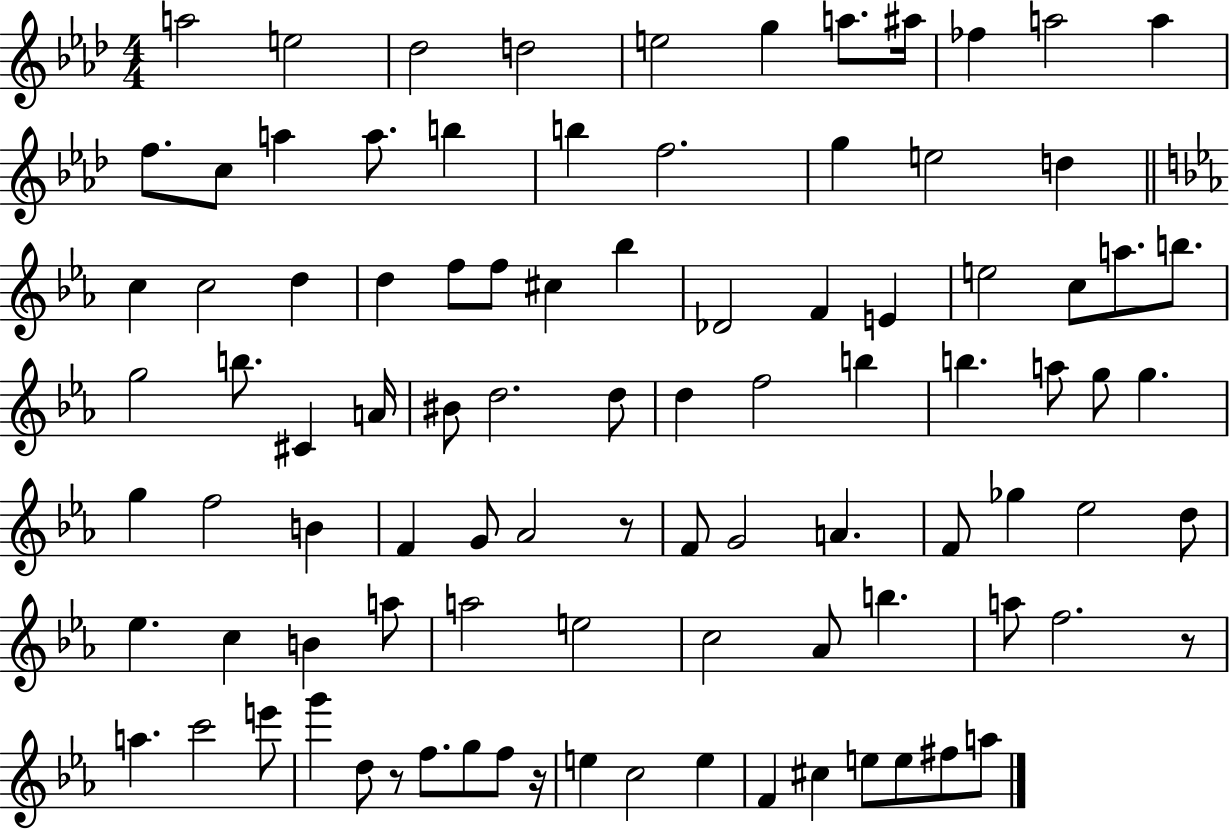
A5/h E5/h Db5/h D5/h E5/h G5/q A5/e. A#5/s Fb5/q A5/h A5/q F5/e. C5/e A5/q A5/e. B5/q B5/q F5/h. G5/q E5/h D5/q C5/q C5/h D5/q D5/q F5/e F5/e C#5/q Bb5/q Db4/h F4/q E4/q E5/h C5/e A5/e. B5/e. G5/h B5/e. C#4/q A4/s B#4/e D5/h. D5/e D5/q F5/h B5/q B5/q. A5/e G5/e G5/q. G5/q F5/h B4/q F4/q G4/e Ab4/h R/e F4/e G4/h A4/q. F4/e Gb5/q Eb5/h D5/e Eb5/q. C5/q B4/q A5/e A5/h E5/h C5/h Ab4/e B5/q. A5/e F5/h. R/e A5/q. C6/h E6/e G6/q D5/e R/e F5/e. G5/e F5/e R/s E5/q C5/h E5/q F4/q C#5/q E5/e E5/e F#5/e A5/e